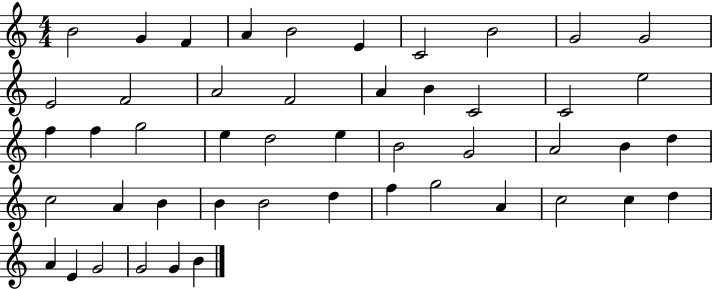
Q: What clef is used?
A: treble